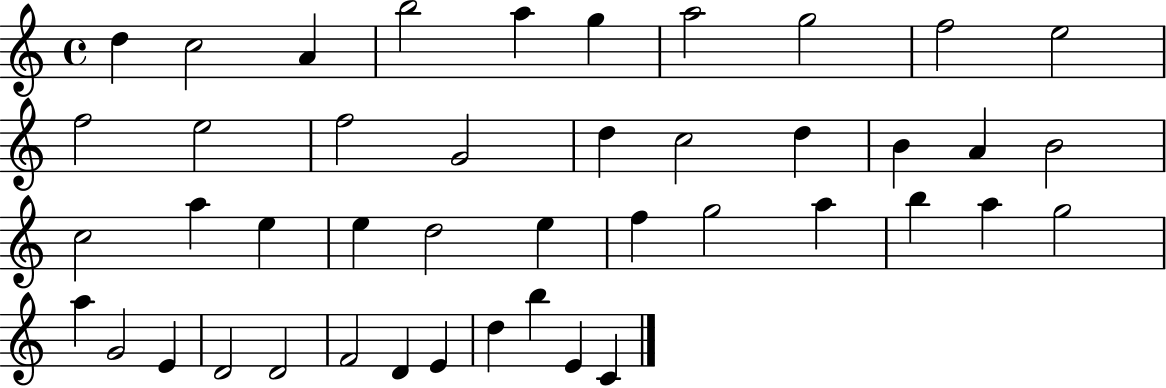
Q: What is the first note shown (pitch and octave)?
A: D5